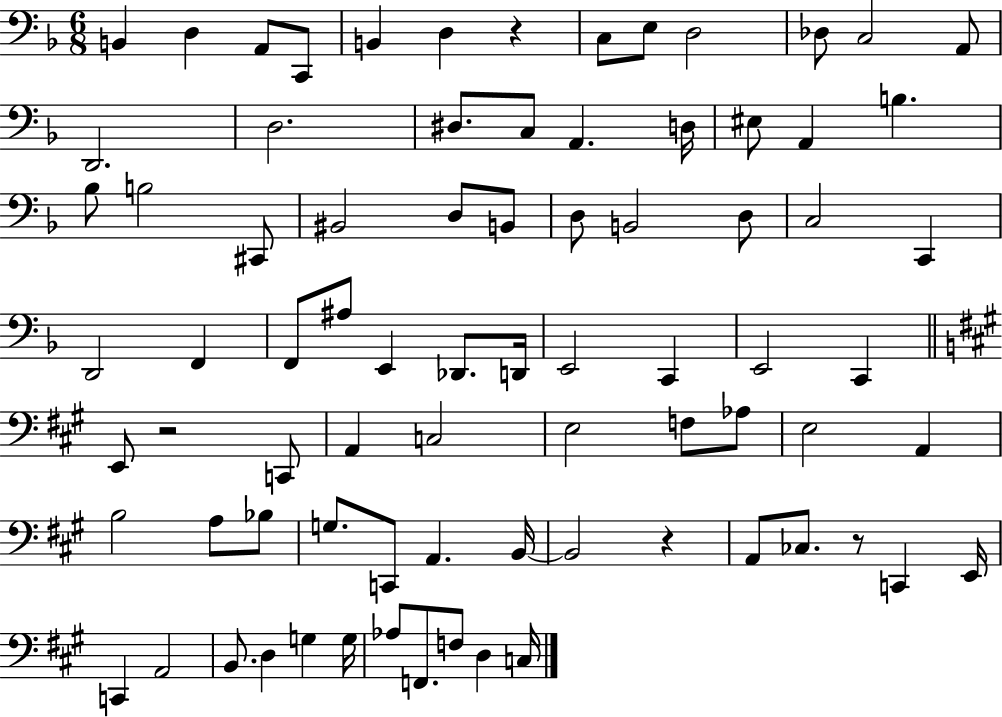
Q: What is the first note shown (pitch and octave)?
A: B2